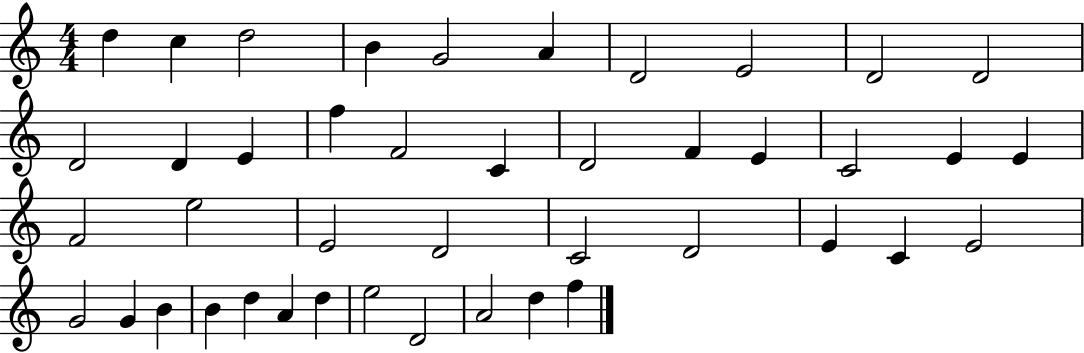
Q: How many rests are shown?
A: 0